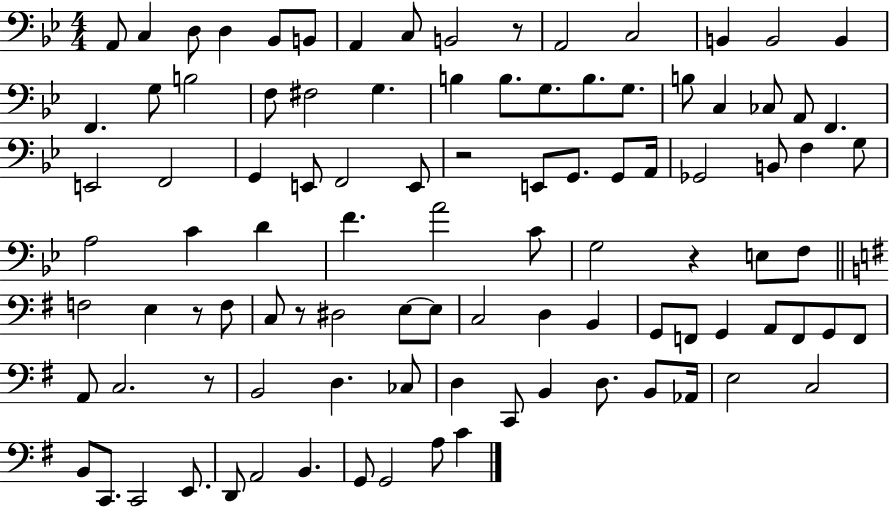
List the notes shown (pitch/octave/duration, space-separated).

A2/e C3/q D3/e D3/q Bb2/e B2/e A2/q C3/e B2/h R/e A2/h C3/h B2/q B2/h B2/q F2/q. G3/e B3/h F3/e F#3/h G3/q. B3/q B3/e. G3/e. B3/e. G3/e. B3/e C3/q Cb3/e A2/e F2/q. E2/h F2/h G2/q E2/e F2/h E2/e R/h E2/e G2/e. G2/e A2/s Gb2/h B2/e F3/q G3/e A3/h C4/q D4/q F4/q. A4/h C4/e G3/h R/q E3/e F3/e F3/h E3/q R/e F3/e C3/e R/e D#3/h E3/e E3/e C3/h D3/q B2/q G2/e F2/e G2/q A2/e F2/e G2/e F2/e A2/e C3/h. R/e B2/h D3/q. Cb3/e D3/q C2/e B2/q D3/e. B2/e Ab2/s E3/h C3/h B2/e C2/e. C2/h E2/e. D2/e A2/h B2/q. G2/e G2/h A3/e C4/q